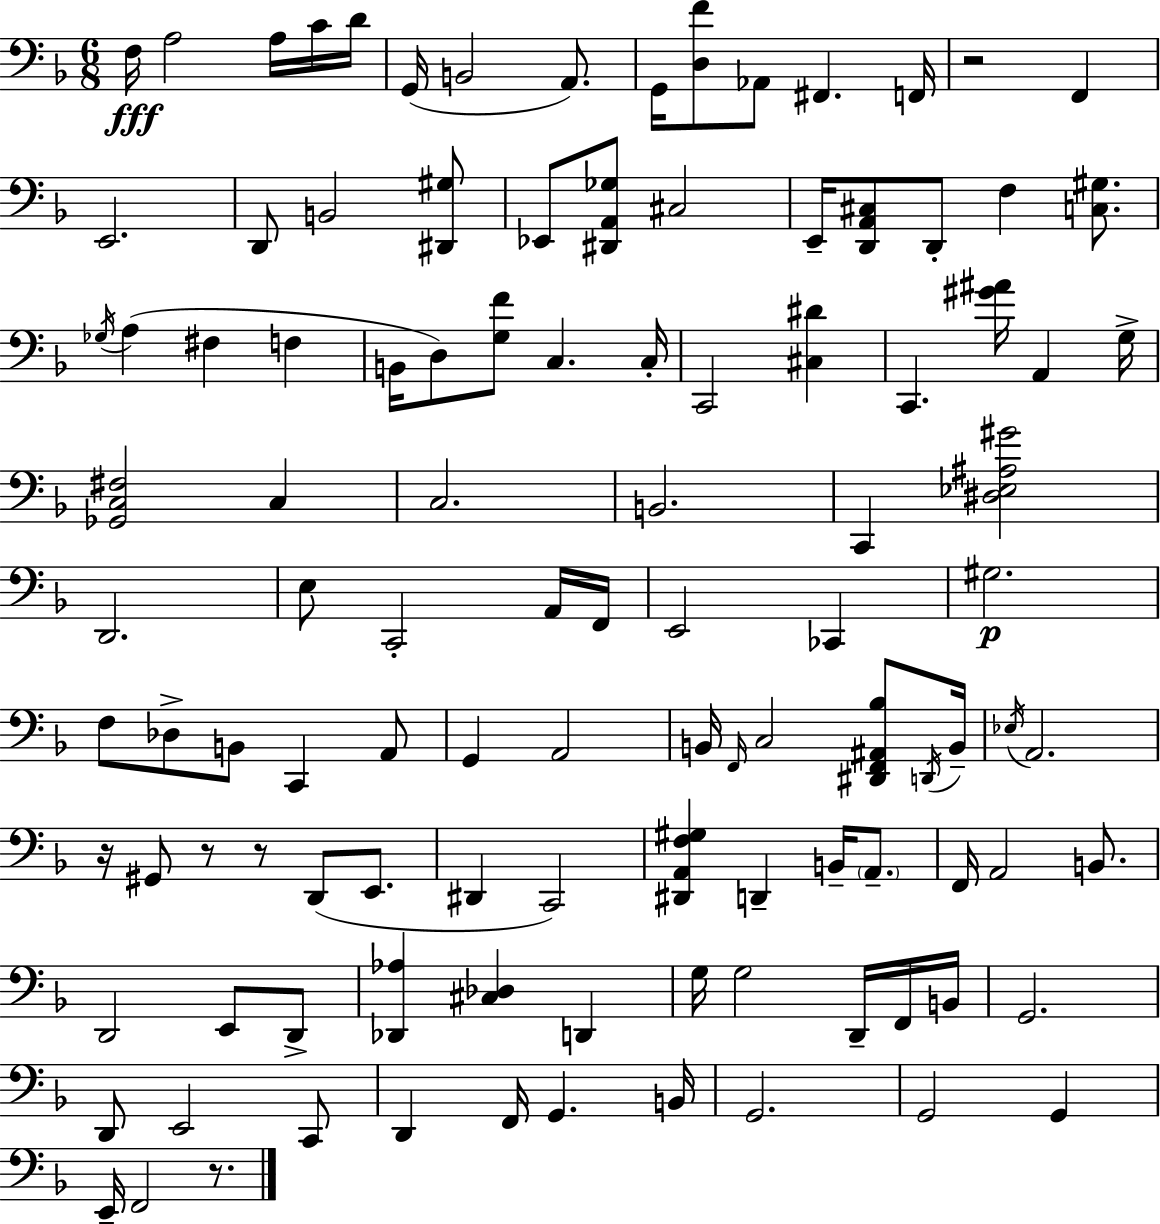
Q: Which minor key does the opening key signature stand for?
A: D minor